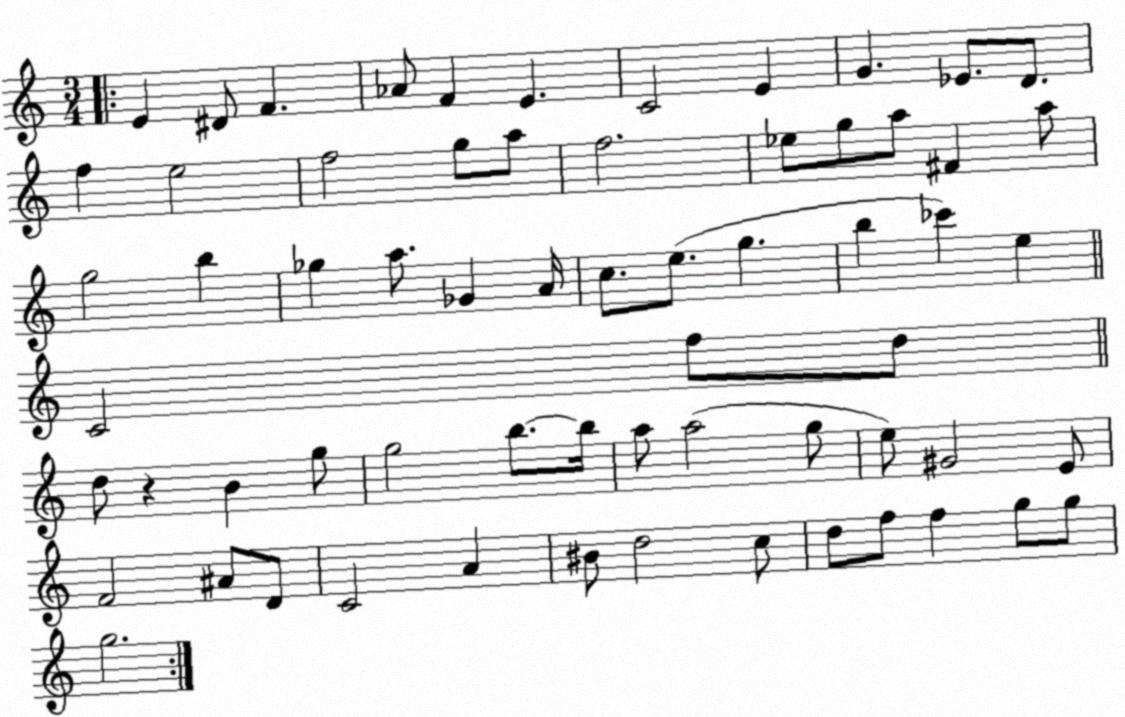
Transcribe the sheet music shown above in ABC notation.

X:1
T:
M:3/4
L:1/8
K:C
|: E2 ^D F3 | _A F2 E3 | C4 E2 | G3 _E3/2 D3/2 |
f2 e4 | f4 g a | f6 | _e g a ^F2 a |
g4 b2 | _g2 a3/2 _G2 A/2 | c3/2 (e3/2 g3 | b2 _c'2) e2 ||
K:Am
C4 f d ||
K:Am
d z2 B2 g | g4 b3/2- b/2 | a (a4 g | e) ^G4 E |
F4 ^A D | C4 A2 | ^B d4 c | d f f2 g g |
g6 :|